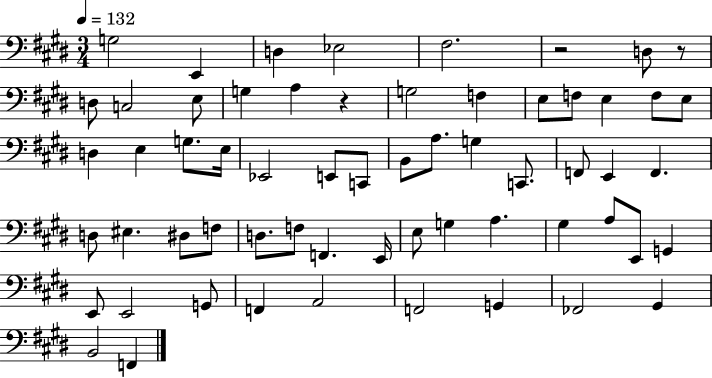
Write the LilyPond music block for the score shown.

{
  \clef bass
  \numericTimeSignature
  \time 3/4
  \key e \major
  \tempo 4 = 132
  g2 e,4 | d4 ees2 | fis2. | r2 d8 r8 | \break d8 c2 e8 | g4 a4 r4 | g2 f4 | e8 f8 e4 f8 e8 | \break d4 e4 g8. e16 | ees,2 e,8 c,8 | b,8 a8. g4 c,8. | f,8 e,4 f,4. | \break d8 eis4. dis8 f8 | d8. f8 f,4. e,16 | e8 g4 a4. | gis4 a8 e,8 g,4 | \break e,8 e,2 g,8 | f,4 a,2 | f,2 g,4 | fes,2 gis,4 | \break b,2 f,4 | \bar "|."
}